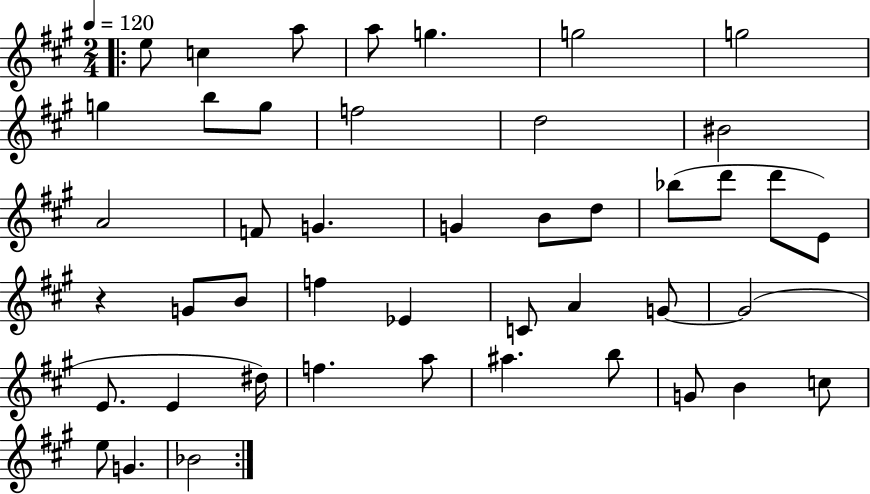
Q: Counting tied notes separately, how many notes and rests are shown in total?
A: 45